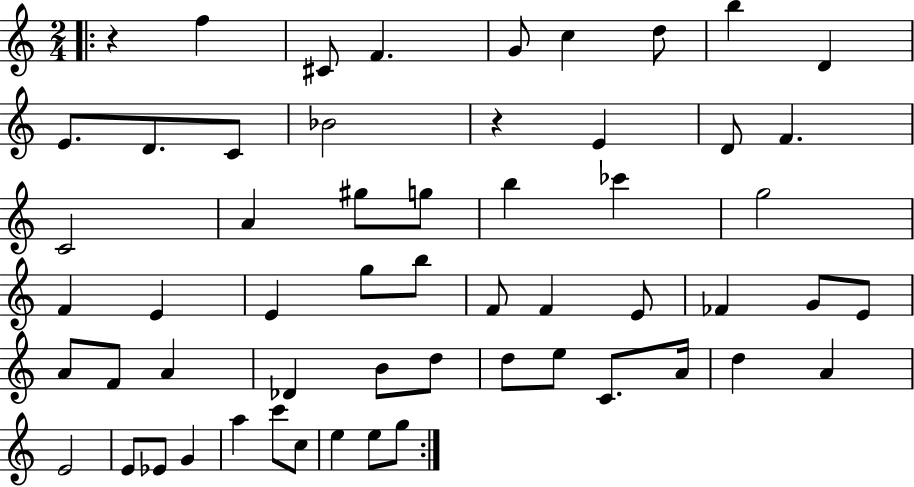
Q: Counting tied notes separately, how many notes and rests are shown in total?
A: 57